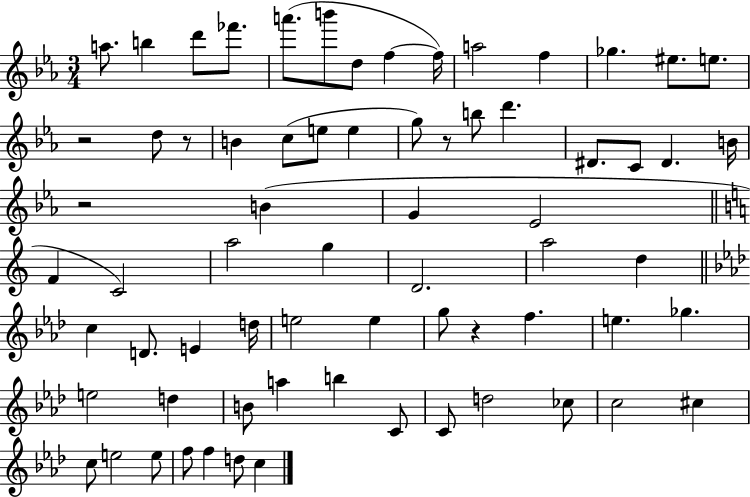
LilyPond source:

{
  \clef treble
  \numericTimeSignature
  \time 3/4
  \key ees \major
  a''8. b''4 d'''8 fes'''8. | a'''8.( b'''8 d''8 f''4~ f''16) | a''2 f''4 | ges''4. eis''8. e''8. | \break r2 d''8 r8 | b'4 c''8( e''8 e''4 | g''8) r8 b''8 d'''4. | dis'8. c'8 dis'4. b'16 | \break r2 b'4( | g'4 ees'2 | \bar "||" \break \key c \major f'4 c'2) | a''2 g''4 | d'2. | a''2 d''4 | \break \bar "||" \break \key aes \major c''4 d'8. e'4 d''16 | e''2 e''4 | g''8 r4 f''4. | e''4. ges''4. | \break e''2 d''4 | b'8 a''4 b''4 c'8 | c'8 d''2 ces''8 | c''2 cis''4 | \break c''8 e''2 e''8 | f''8 f''4 d''8 c''4 | \bar "|."
}